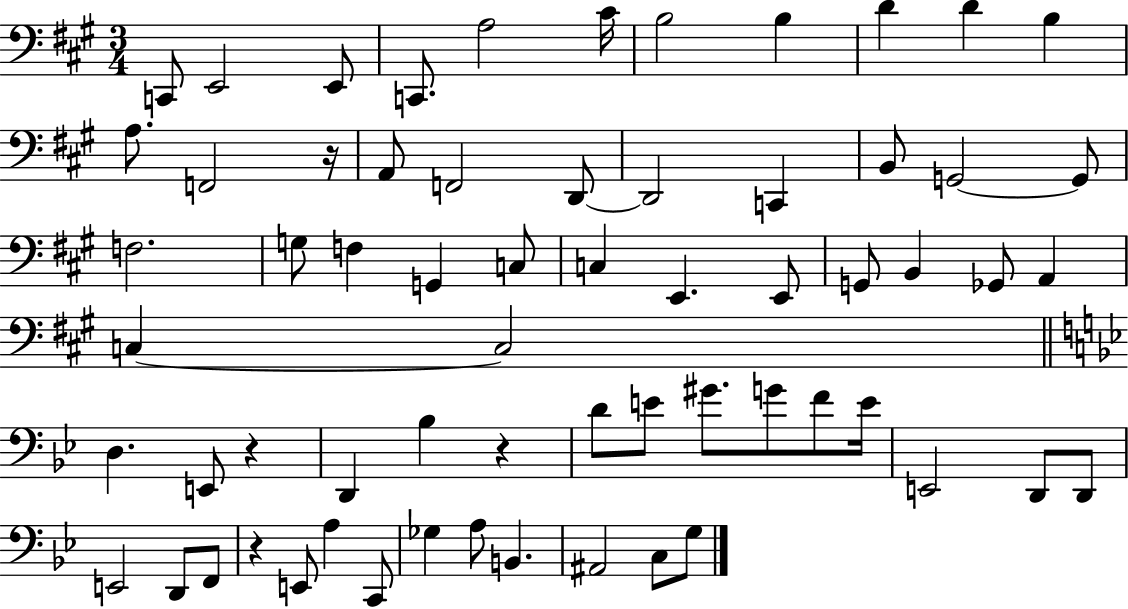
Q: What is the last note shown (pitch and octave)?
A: G3